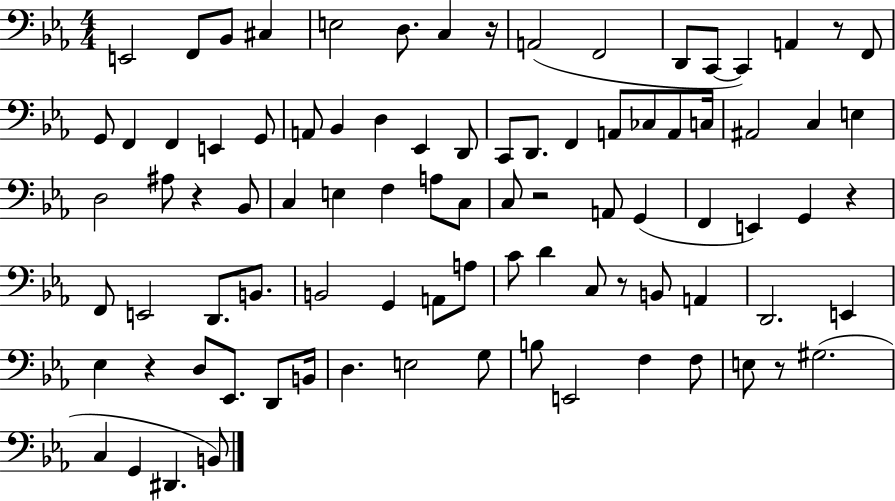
E2/h F2/e Bb2/e C#3/q E3/h D3/e. C3/q R/s A2/h F2/h D2/e C2/e C2/q A2/q R/e F2/e G2/e F2/q F2/q E2/q G2/e A2/e Bb2/q D3/q Eb2/q D2/e C2/e D2/e. F2/q A2/e Cb3/e A2/e C3/s A#2/h C3/q E3/q D3/h A#3/e R/q Bb2/e C3/q E3/q F3/q A3/e C3/e C3/e R/h A2/e G2/q F2/q E2/q G2/q R/q F2/e E2/h D2/e. B2/e. B2/h G2/q A2/e A3/e C4/e D4/q C3/e R/e B2/e A2/q D2/h. E2/q Eb3/q R/q D3/e Eb2/e. D2/e B2/s D3/q. E3/h G3/e B3/e E2/h F3/q F3/e E3/e R/e G#3/h. C3/q G2/q D#2/q. B2/e